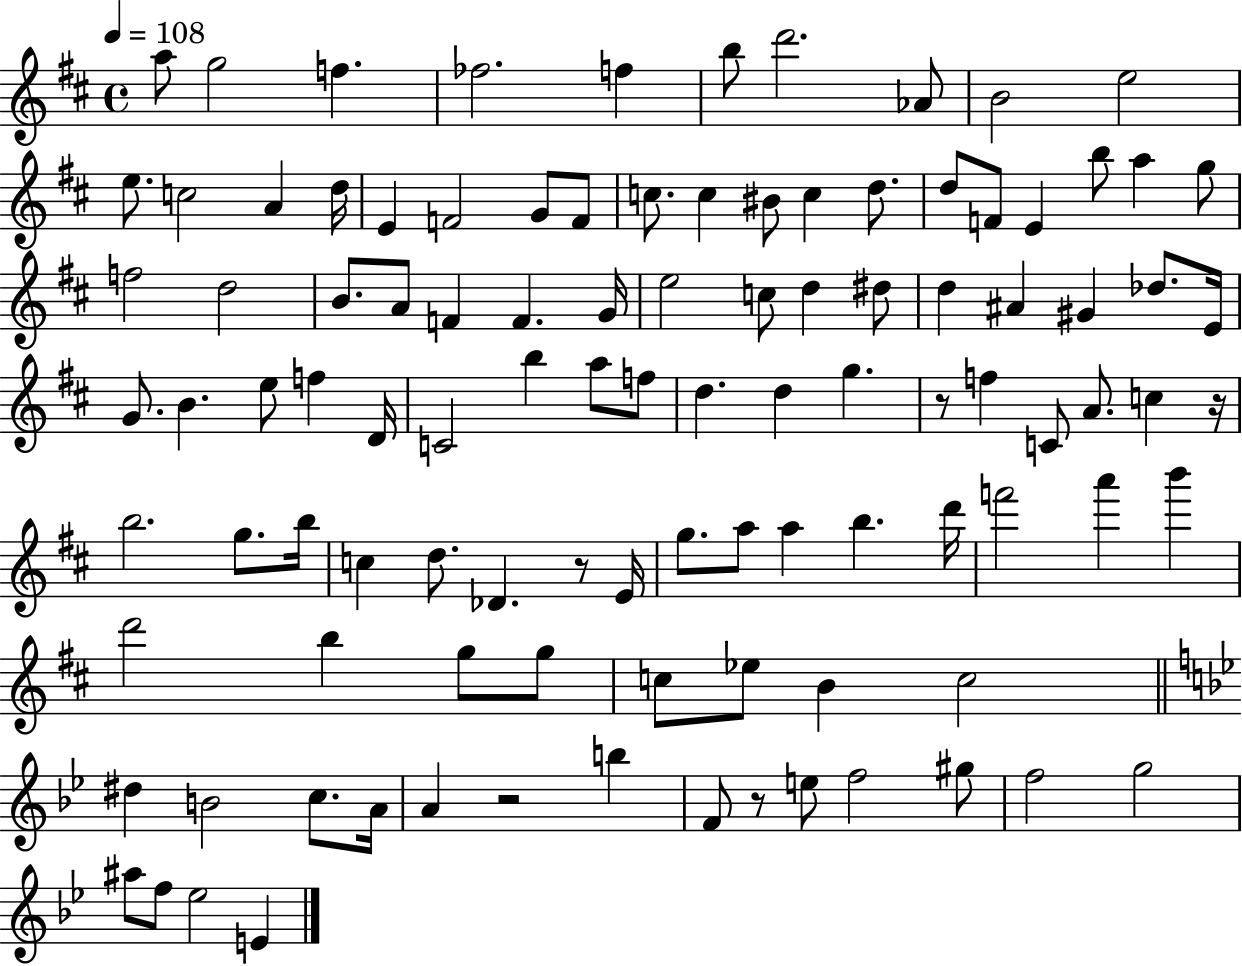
X:1
T:
M:C
L:1/8
Q:1/4=108
K:D
a g4 =f3 | _f6 =f2 | b d'6 _A | B4 e4 |
e3/2 =c4 A2 d/2 | E2 =F4 G =F | =c3/2 =c2 ^B =c2 d3/2 | d =F E2 b a2 g |
=f4 d4 | B3/2 A =F2 =F3 G/2 | e4 =c d2 ^d | d2 ^A2 ^G2 _d3/2 E/2 |
G3/2 B3 e =f2 D/2 | =C4 b2 a =f | d3 d2 g3 | z =f2 =C A3/2 =c2 z/2 |
b6 g3/2 b/2 | =c2 d3/2 _D3 z E/2 | g3/2 a a2 b3 d'/2 | =f'4 a'2 b'2 |
d'4 b2 g g | =c _e B2 =c4 ||
K:Bb
^d2 =B4 c3/2 A/2 | A2 z4 =b2 | F z =e f4 ^g | f4 g4 |
^a f e4 =E2 |]